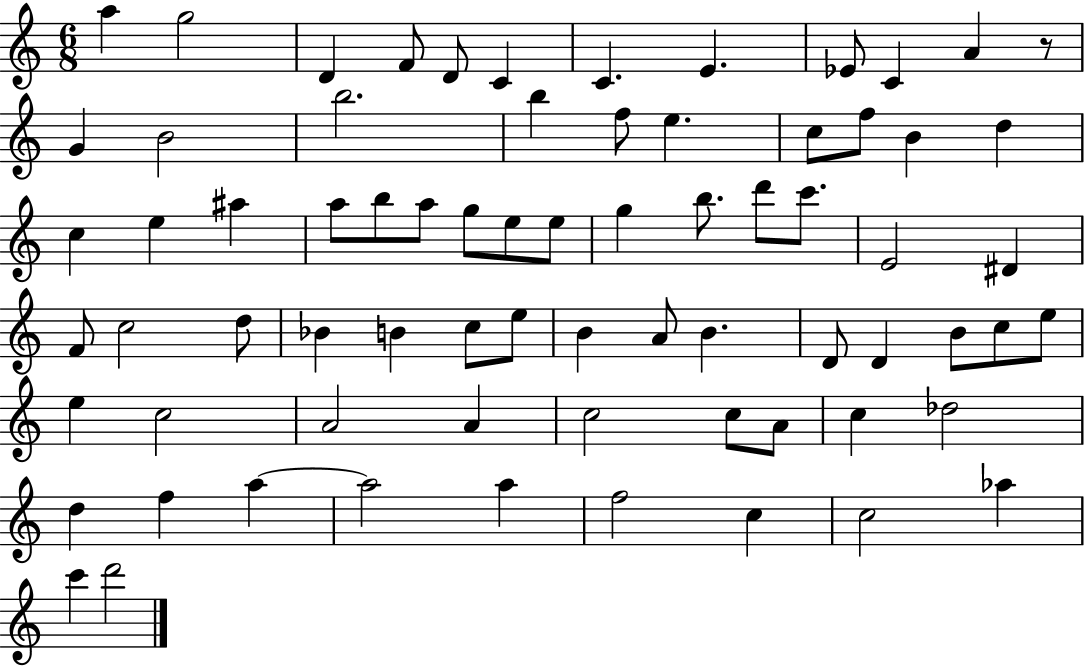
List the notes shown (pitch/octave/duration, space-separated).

A5/q G5/h D4/q F4/e D4/e C4/q C4/q. E4/q. Eb4/e C4/q A4/q R/e G4/q B4/h B5/h. B5/q F5/e E5/q. C5/e F5/e B4/q D5/q C5/q E5/q A#5/q A5/e B5/e A5/e G5/e E5/e E5/e G5/q B5/e. D6/e C6/e. E4/h D#4/q F4/e C5/h D5/e Bb4/q B4/q C5/e E5/e B4/q A4/e B4/q. D4/e D4/q B4/e C5/e E5/e E5/q C5/h A4/h A4/q C5/h C5/e A4/e C5/q Db5/h D5/q F5/q A5/q A5/h A5/q F5/h C5/q C5/h Ab5/q C6/q D6/h